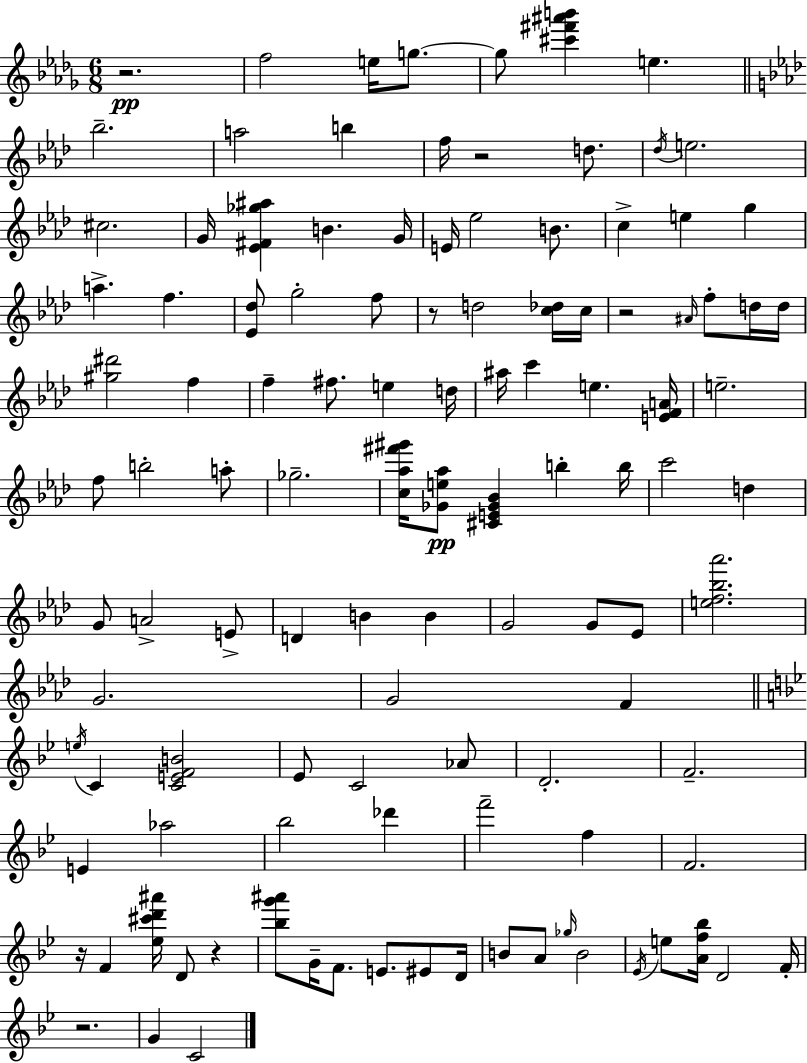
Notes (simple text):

R/h. F5/h E5/s G5/e. G5/e [C#6,F#6,A#6,B6]/q E5/q. Bb5/h. A5/h B5/q F5/s R/h D5/e. {Db5/s} E5/h. C#5/h. G4/s [Eb4,F#4,Gb5,A#5]/q B4/q. G4/s E4/s Eb5/h B4/e. C5/q E5/q G5/q A5/q. F5/q. [Eb4,Db5]/e G5/h F5/e R/e D5/h [C5,Db5]/s C5/s R/h {A#4/s} F5/e D5/s D5/s [G#5,D#6]/h F5/q F5/q F#5/e. E5/q D5/s A#5/s C6/q E5/q. [E4,F4,A4]/s E5/h. F5/e B5/h A5/e Gb5/h. [C5,Ab5,F#6,G#6]/s [Gb4,E5,Ab5]/e [C#4,E4,Gb4,Bb4]/q B5/q B5/s C6/h D5/q G4/e A4/h E4/e D4/q B4/q B4/q G4/h G4/e Eb4/e [E5,F5,Bb5,Ab6]/h. G4/h. G4/h F4/q {E5/s} C4/q [C4,E4,F4,B4]/h Eb4/e C4/h Ab4/e D4/h. F4/h. E4/q Ab5/h Bb5/h Db6/q F6/h F5/q F4/h. R/s F4/q [Eb5,C#6,D6,A#6]/s D4/e R/q [Bb5,G6,A#6]/e G4/s F4/e. E4/e. E#4/e D4/s B4/e A4/e {Gb5/s} B4/h {Eb4/s} E5/e [A4,F5,Bb5]/s D4/h F4/s R/h. G4/q C4/h